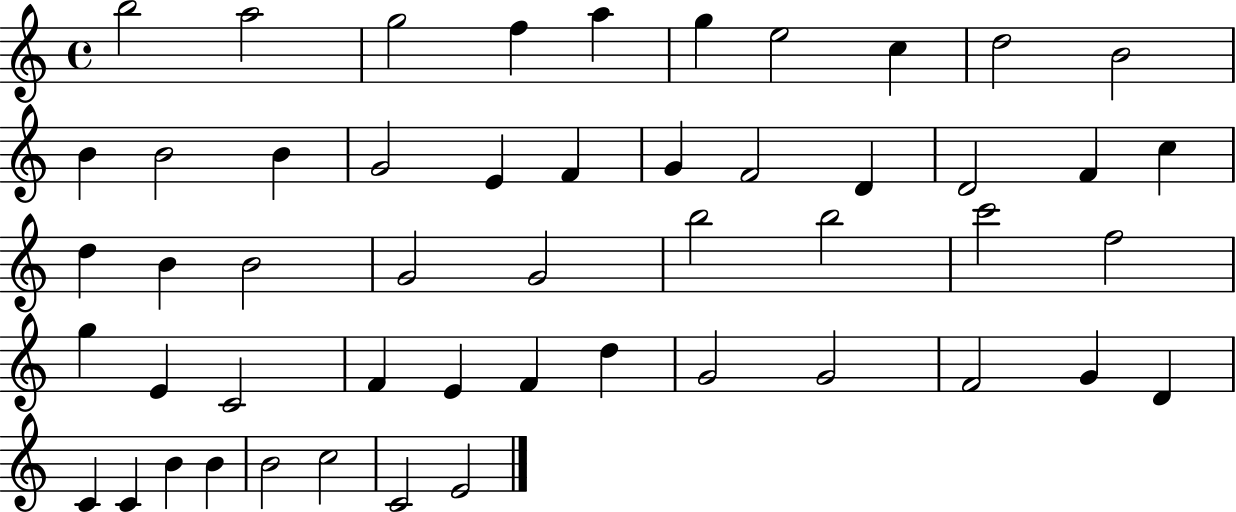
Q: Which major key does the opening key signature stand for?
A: C major